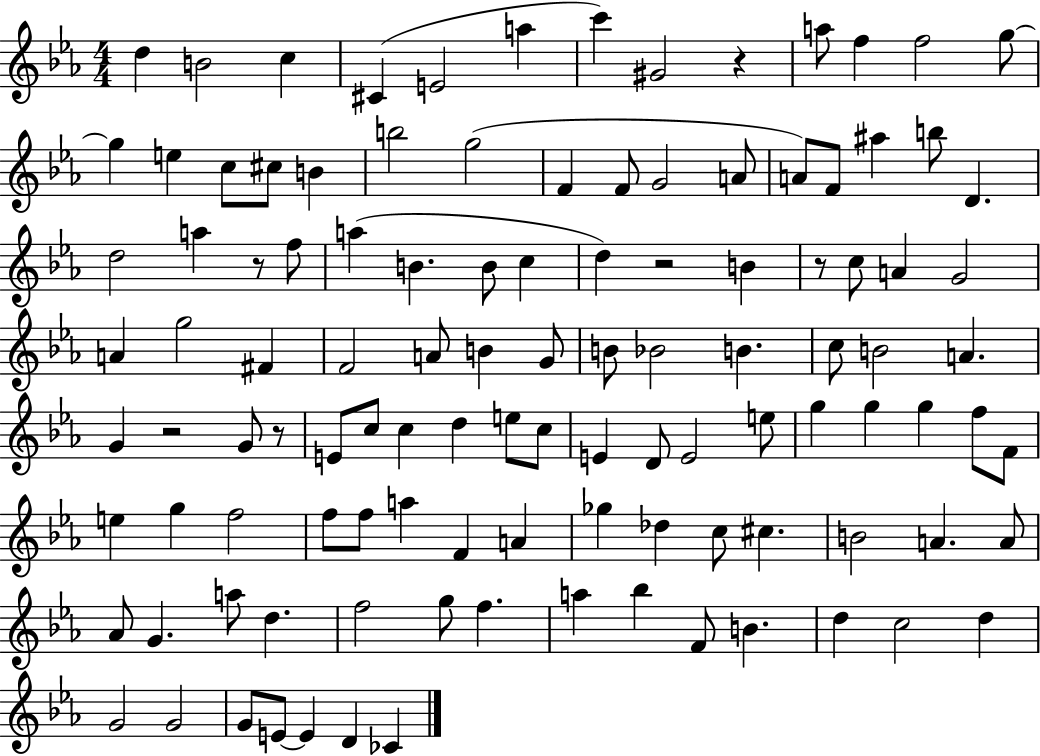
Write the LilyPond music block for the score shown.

{
  \clef treble
  \numericTimeSignature
  \time 4/4
  \key ees \major
  d''4 b'2 c''4 | cis'4( e'2 a''4 | c'''4) gis'2 r4 | a''8 f''4 f''2 g''8~ | \break g''4 e''4 c''8 cis''8 b'4 | b''2 g''2( | f'4 f'8 g'2 a'8 | a'8) f'8 ais''4 b''8 d'4. | \break d''2 a''4 r8 f''8 | a''4( b'4. b'8 c''4 | d''4) r2 b'4 | r8 c''8 a'4 g'2 | \break a'4 g''2 fis'4 | f'2 a'8 b'4 g'8 | b'8 bes'2 b'4. | c''8 b'2 a'4. | \break g'4 r2 g'8 r8 | e'8 c''8 c''4 d''4 e''8 c''8 | e'4 d'8 e'2 e''8 | g''4 g''4 g''4 f''8 f'8 | \break e''4 g''4 f''2 | f''8 f''8 a''4 f'4 a'4 | ges''4 des''4 c''8 cis''4. | b'2 a'4. a'8 | \break aes'8 g'4. a''8 d''4. | f''2 g''8 f''4. | a''4 bes''4 f'8 b'4. | d''4 c''2 d''4 | \break g'2 g'2 | g'8 e'8~ e'4 d'4 ces'4 | \bar "|."
}